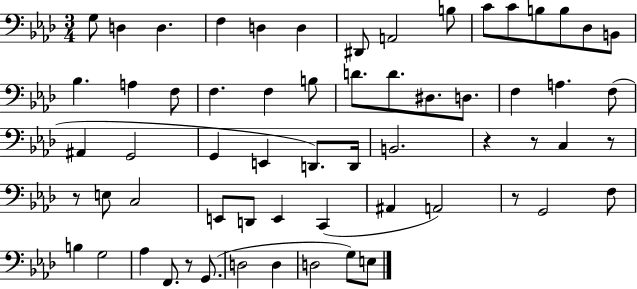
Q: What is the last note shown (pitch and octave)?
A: E3